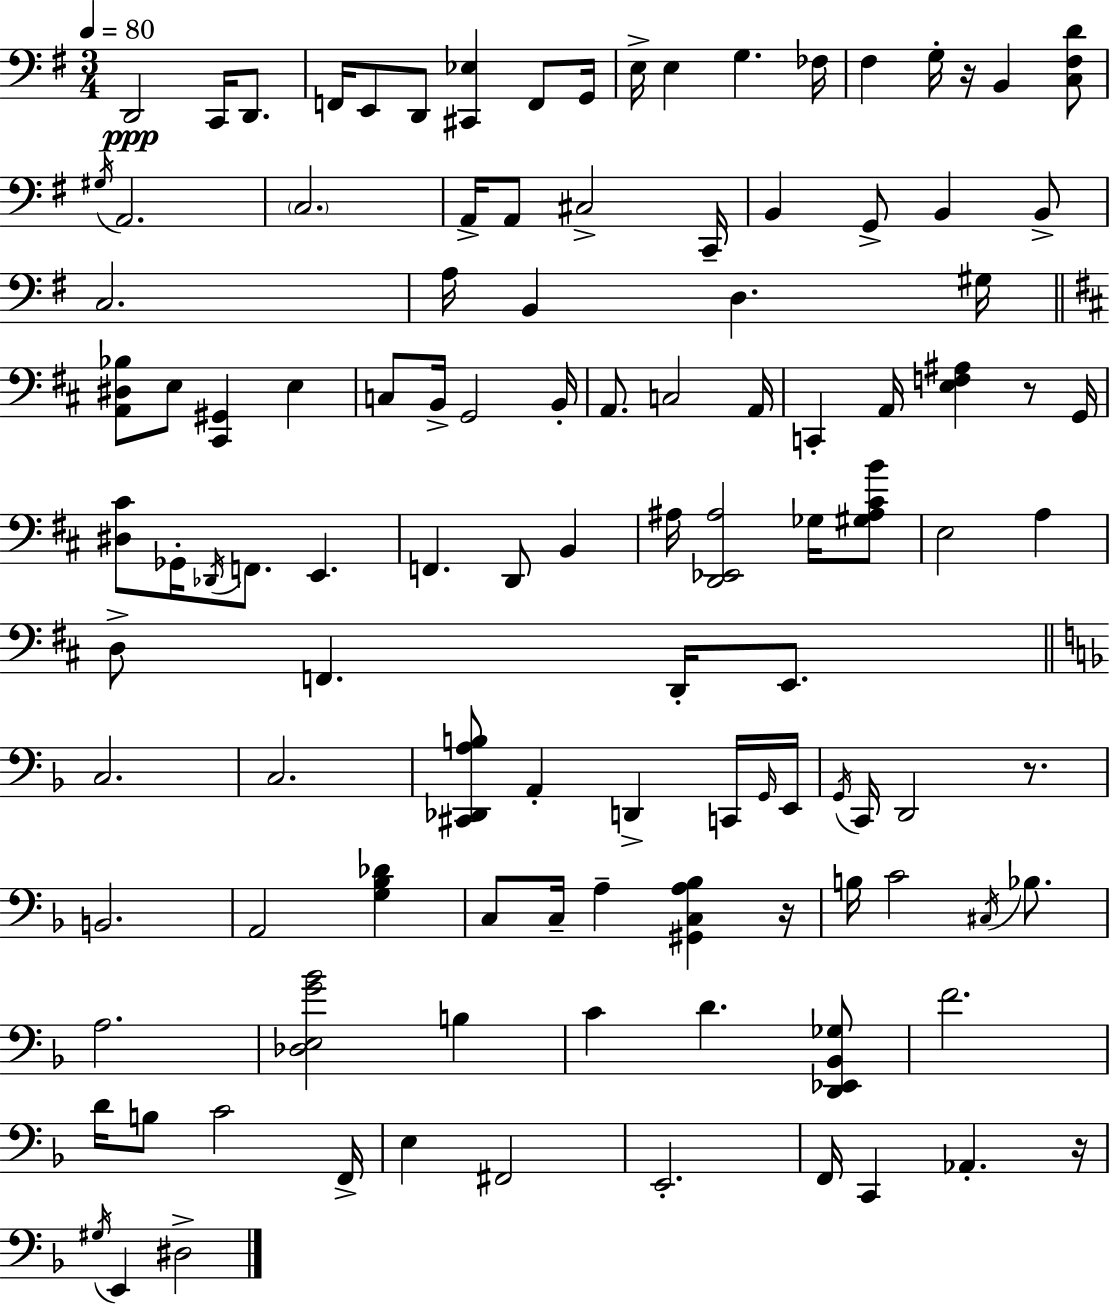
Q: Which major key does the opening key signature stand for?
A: G major